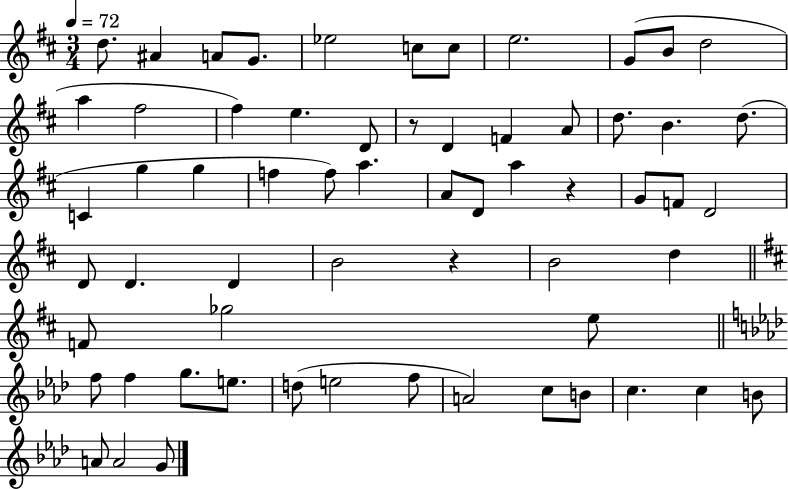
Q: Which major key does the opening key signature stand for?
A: D major